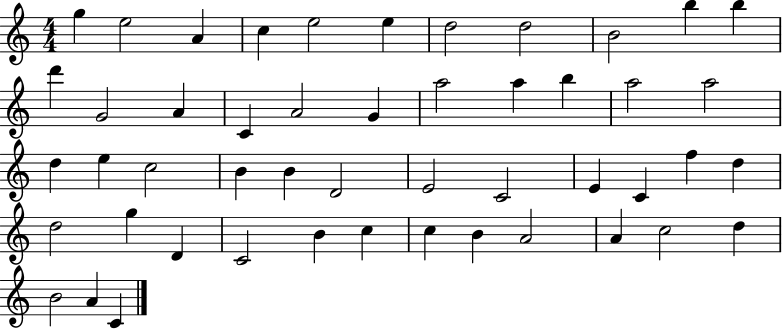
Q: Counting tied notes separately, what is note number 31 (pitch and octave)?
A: E4